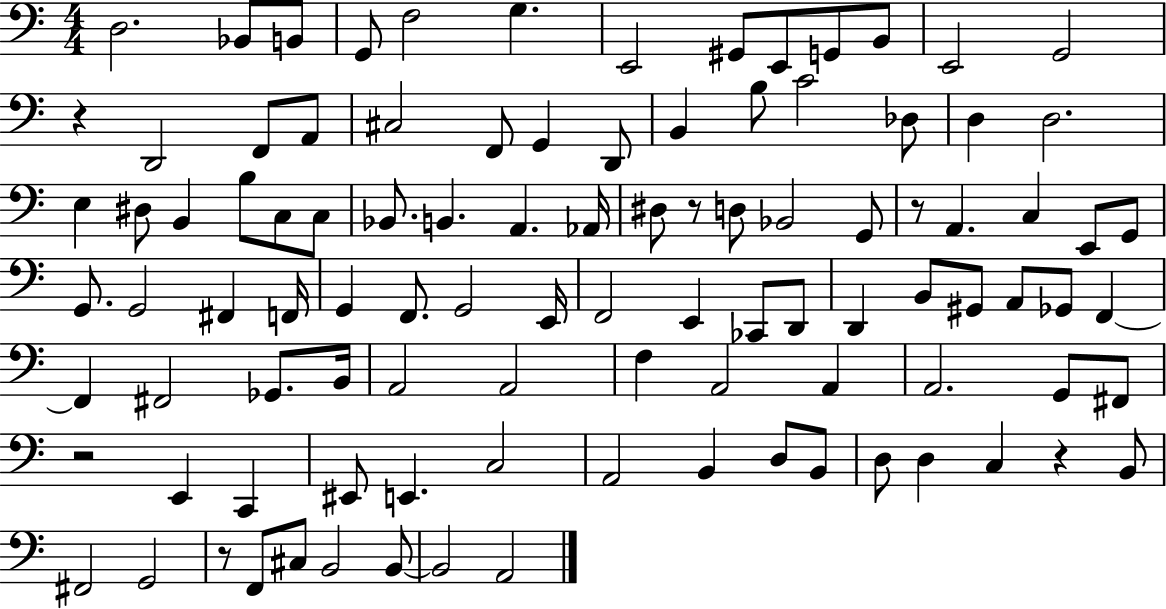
D3/h. Bb2/e B2/e G2/e F3/h G3/q. E2/h G#2/e E2/e G2/e B2/e E2/h G2/h R/q D2/h F2/e A2/e C#3/h F2/e G2/q D2/e B2/q B3/e C4/h Db3/e D3/q D3/h. E3/q D#3/e B2/q B3/e C3/e C3/e Bb2/e. B2/q. A2/q. Ab2/s D#3/e R/e D3/e Bb2/h G2/e R/e A2/q. C3/q E2/e G2/e G2/e. G2/h F#2/q F2/s G2/q F2/e. G2/h E2/s F2/h E2/q Cb2/e D2/e D2/q B2/e G#2/e A2/e Gb2/e F2/q F2/q F#2/h Gb2/e. B2/s A2/h A2/h F3/q A2/h A2/q A2/h. G2/e F#2/e R/h E2/q C2/q E#2/e E2/q. C3/h A2/h B2/q D3/e B2/e D3/e D3/q C3/q R/q B2/e F#2/h G2/h R/e F2/e C#3/e B2/h B2/e B2/h A2/h